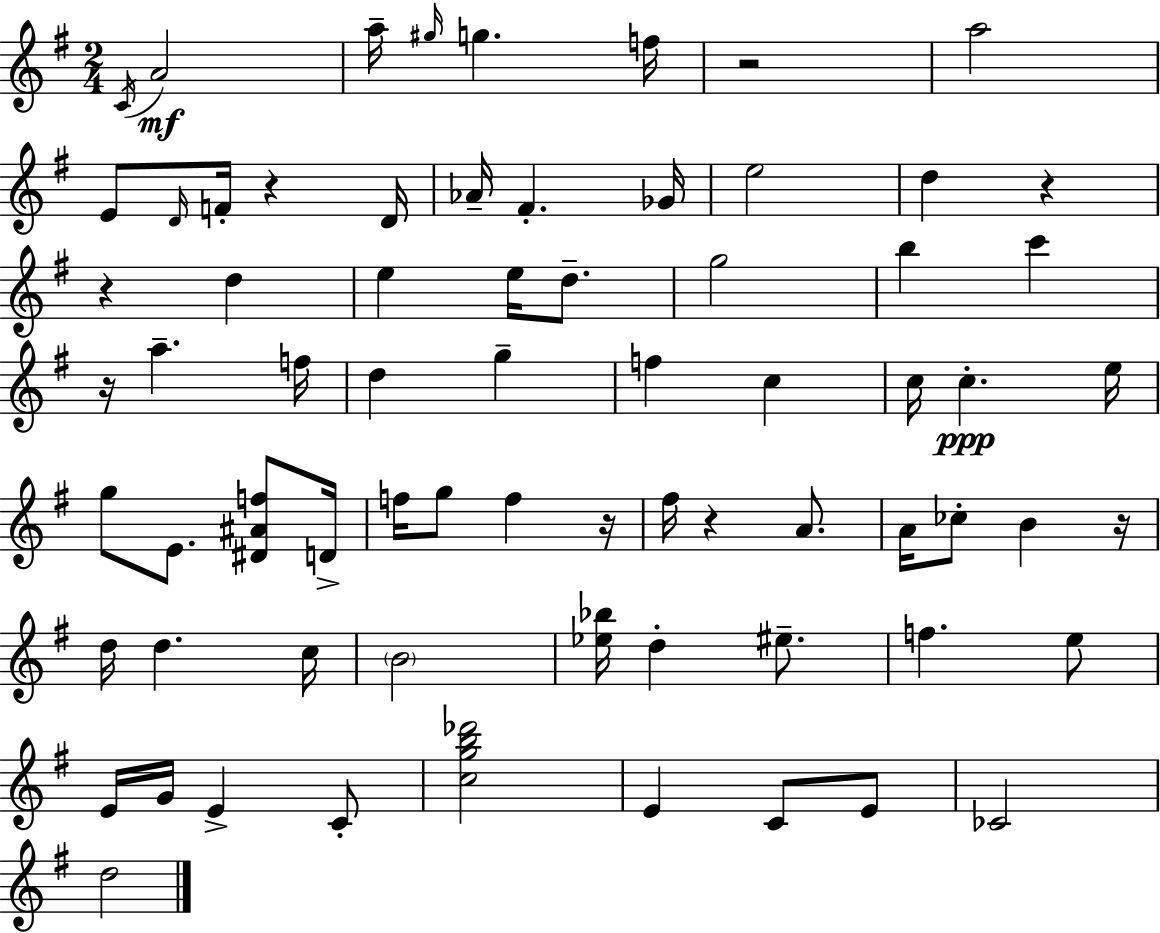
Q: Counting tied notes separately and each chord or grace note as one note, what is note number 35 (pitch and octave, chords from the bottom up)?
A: [D#4,A#4,F5]